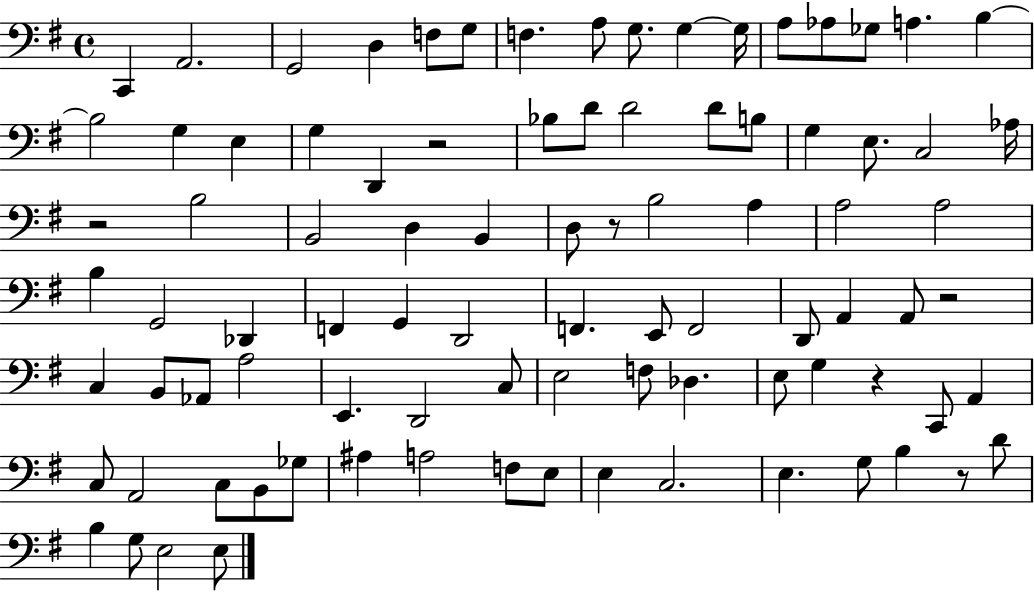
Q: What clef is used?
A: bass